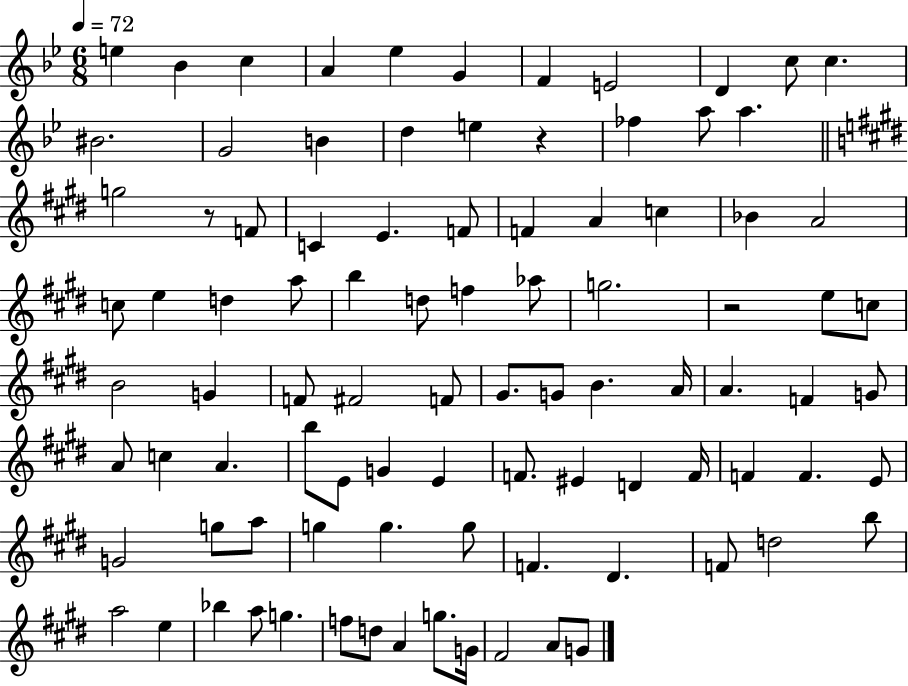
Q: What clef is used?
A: treble